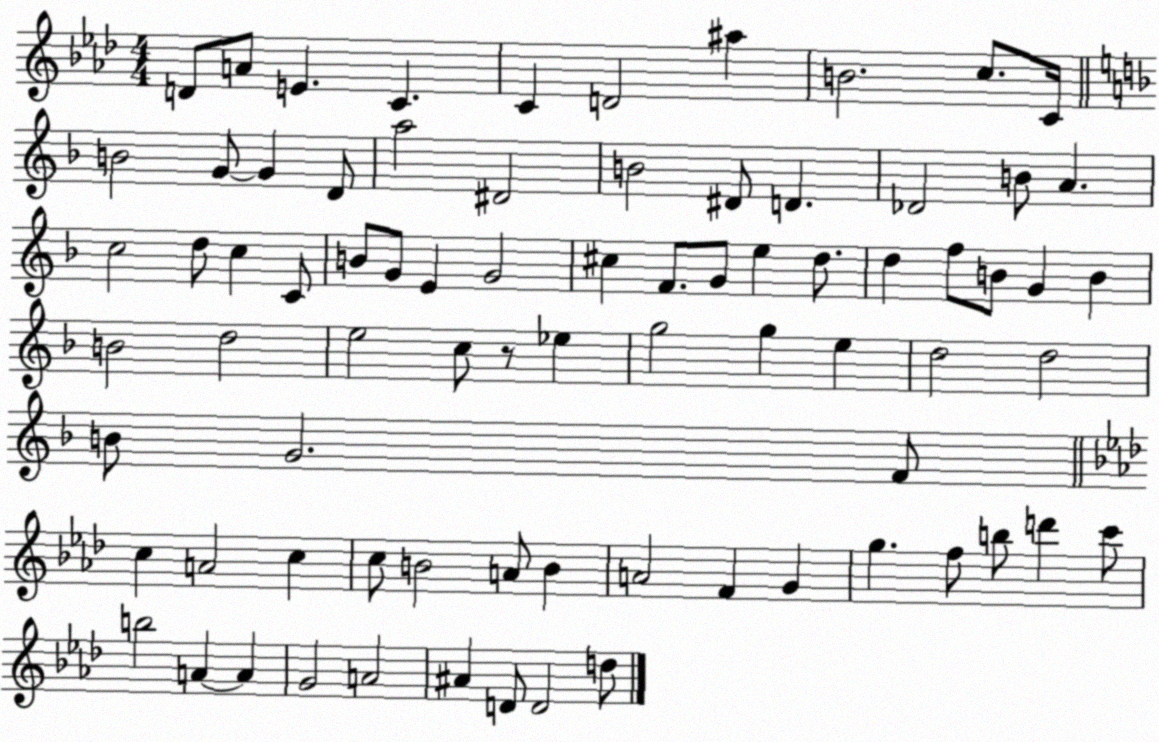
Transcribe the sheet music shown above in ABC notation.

X:1
T:
M:4/4
L:1/8
K:Ab
=D =A =E3 C3 | C2 =D4 ^a2 | =B6 c3/2 C/2 ||
K:F
=B4 G- G2 D | a4 ^D4 | =B4 ^D =D3 | _D4 =B A3 |
c4 d c2 C | =B G E2 G4 | ^c2 F3/2 G e2 d3/2 | d2 f =B G2 =B2 |
=B4 d4 | e4 c z _e2 | g4 g2 e2 | d4 d4 |
=B G6 F ||
K:Fm
c2 =A4 c2 | c =B4 =A =B2 | =A4 F2 G2 | g3 f =b =d'2 c' |
=b4 =A2- =A2 | G4 =A4 | ^A2 =D =D4 =d |]